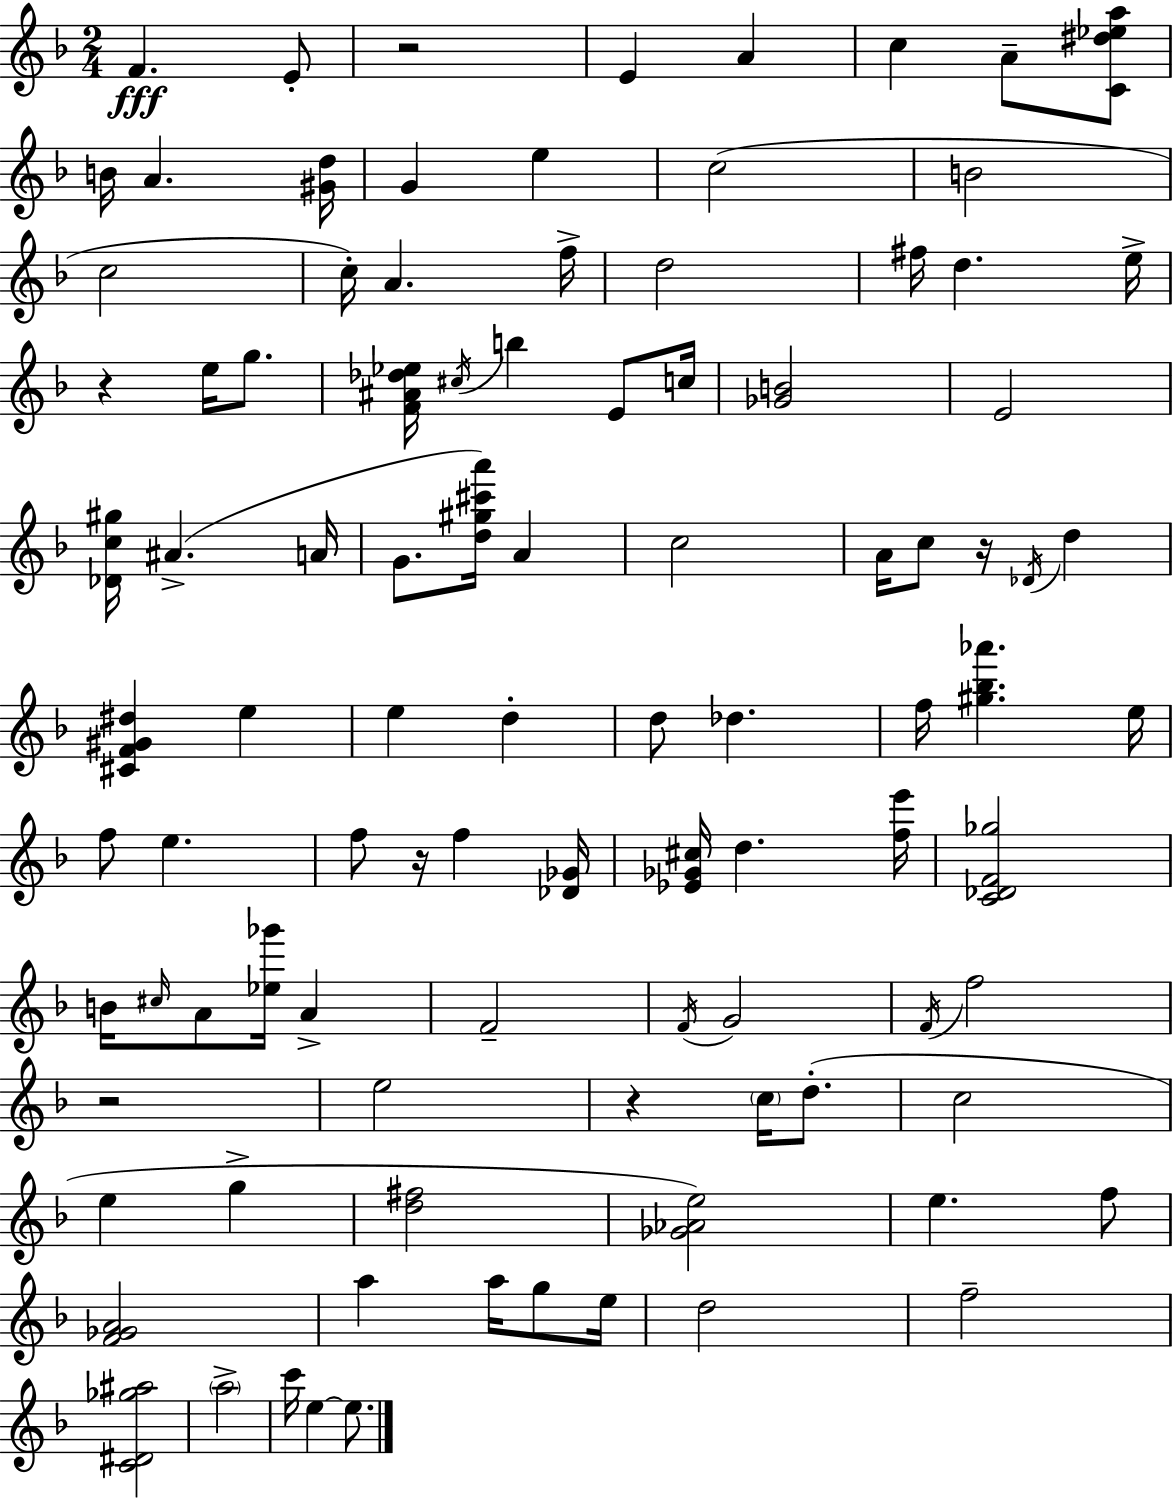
{
  \clef treble
  \numericTimeSignature
  \time 2/4
  \key f \major
  f'4.\fff e'8-. | r2 | e'4 a'4 | c''4 a'8-- <c' dis'' ees'' a''>8 | \break b'16 a'4. <gis' d''>16 | g'4 e''4 | c''2( | b'2 | \break c''2 | c''16-.) a'4. f''16-> | d''2 | fis''16 d''4. e''16-> | \break r4 e''16 g''8. | <f' ais' des'' ees''>16 \acciaccatura { cis''16 } b''4 e'8 c''16 | <ges' b'>2 | e'2 | \break <des' c'' gis''>16 ais'4.->( a'16 | g'8. <d'' gis'' cis''' a'''>16) a'4 | c''2 | a'16 c''8 r16 \acciaccatura { des'16 } d''4 | \break <cis' f' gis' dis''>4 e''4 | e''4 d''4-. | d''8 des''4. | f''16 <gis'' bes'' aes'''>4. e''16 | \break f''8 e''4. | f''8 r16 f''4 <des' ges'>16 | <ees' ges' cis''>16 d''4. <f'' e'''>16 | <c' des' f' ges''>2 | \break b'16 \grace { cis''16 } a'8 <ees'' ges'''>16 a'4-> | f'2-- | \acciaccatura { f'16 } g'2 | \acciaccatura { f'16 } f''2 | \break r2 | e''2 | r4 \parenthesize c''16 d''8.-.( | c''2 | \break e''4 g''4-> | <d'' fis''>2 | <ges' aes' e''>2) | e''4. f''8 | \break <f' ges' a'>2 | a''4 a''16 g''8 e''16 | d''2 | f''2-- | \break <c' dis' ges'' ais''>2 | \parenthesize a''2-> | c'''16 e''4~ e''8. | \bar "|."
}